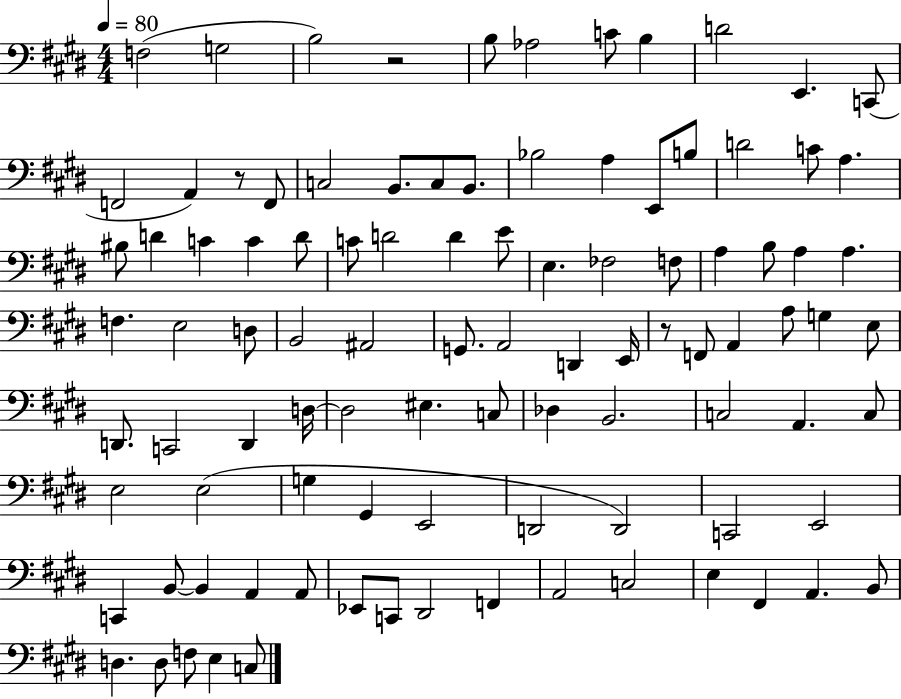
X:1
T:
M:4/4
L:1/8
Q:1/4=80
K:E clef=bass
(=F,4 =G,4 | B,4) z4 | B, _A,4 =C B,2 | =D4 E,,3 (=C,, |
=F,,4 A,,2) z =F,, | =C,4 B,,3/2 =C, B,,3/2 | _B,4 A,2 E,, =B, | =D4 =C A,3 |
^B, =D2 =C2 =C2 =D | =C =D4 =D2 E | E,3 _F,4 =F, | A,2 B, A,2 A,3 |
=F,3 E,4 =D, | B,,4 ^A,,4 | =G,,3/2 A,,4 =D,,2 E,,/2 | z =F,, A,,2 A, =G,2 E, |
=D,,3/2 =C,,4 =D,,2 =D,/2- | =D,4 ^E,3 =C, | _D,2 B,,6 | =C,4 A,,3 =C, |
E,4 (E,4 | =G,2 ^G,,2 E,,4 | =D,,4 =D,,4) | =C,,4 E,,4 |
=C,,2 B,,- B,,2 A,,2 A,, | _E,, =C,, D,,4 =F,,2 | A,,4 =C,4 | E,2 F,,2 A,,3 B,, |
=D,3 =D, =F, E,2 =C, |]